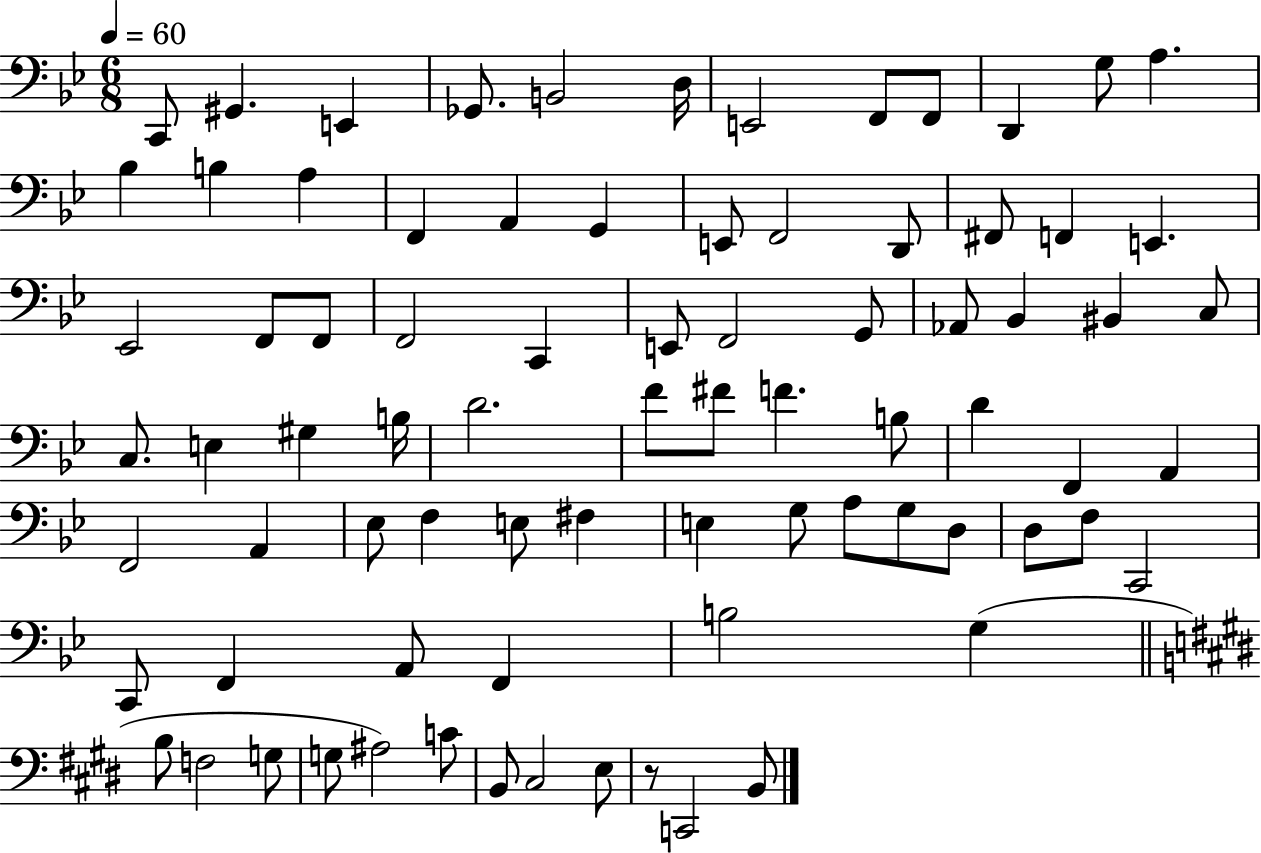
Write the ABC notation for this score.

X:1
T:
M:6/8
L:1/8
Q:1/4=60
K:Bb clef=bass
C,, ^G,,3 =E,,2 | _G,,3/2 =B,,4 D,/2 | =E,,4 F,, F,, | D,,2 G, A,3 |
B,2 =B,2 A,2 | F,,2 A,,2 G,,2 | =E,, F,,4 D,, | ^F,, =F,,2 =E,,3 |
E,,4 F,, F,, | F,,4 C,,2 | =E,, F,,4 G,, | _A,, B,,2 ^B,,2 C, |
C,3/2 =E,2 ^G,2 =B,/2 | D6 | F ^F =F3 =B, | D2 F,,2 A,,2 |
F,,4 A,,2 | E, F,2 =E, ^F,2 | =E,2 G, A, G, D, | D, F, C,,4 |
C,, F,,2 A,, F,,2 | =B,4 (G,2 ||
K:E clef=bass
B, =F,4 =G, | =G, ^A,4) =C | B,, C,4 E, | z =C,,4 B,, |]